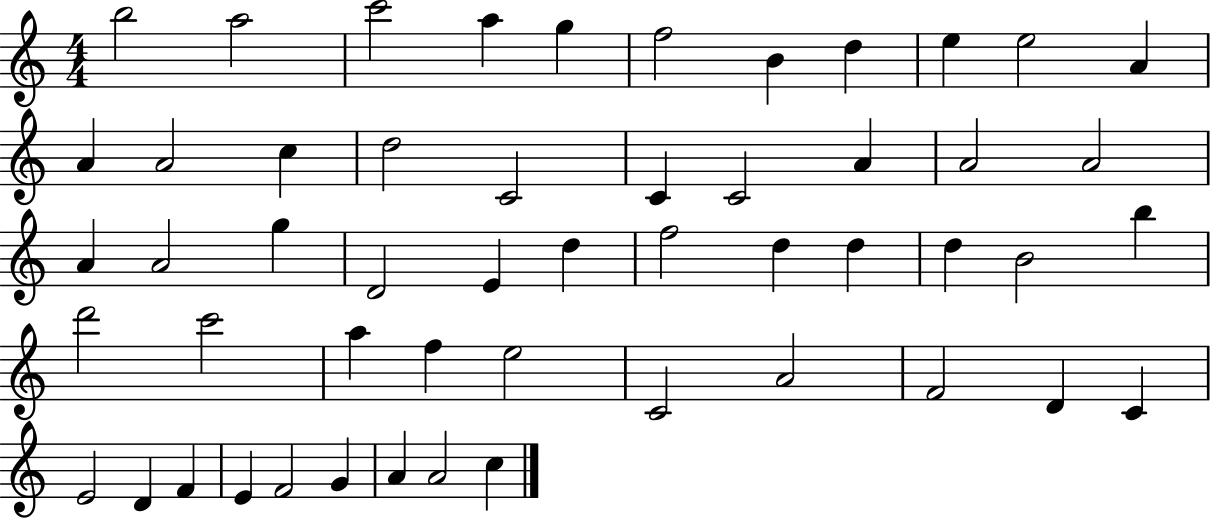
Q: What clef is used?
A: treble